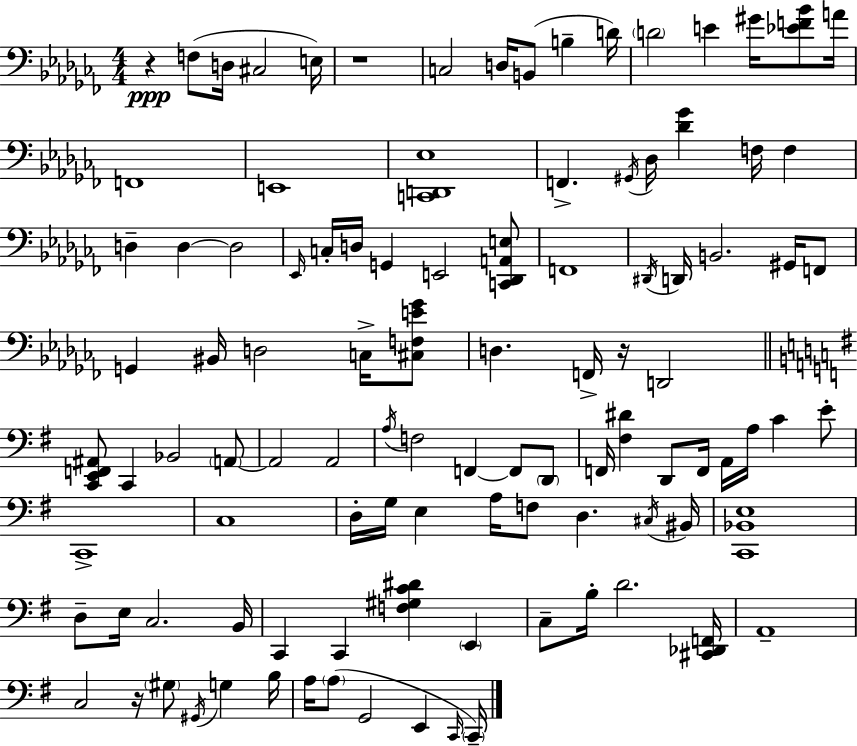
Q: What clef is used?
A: bass